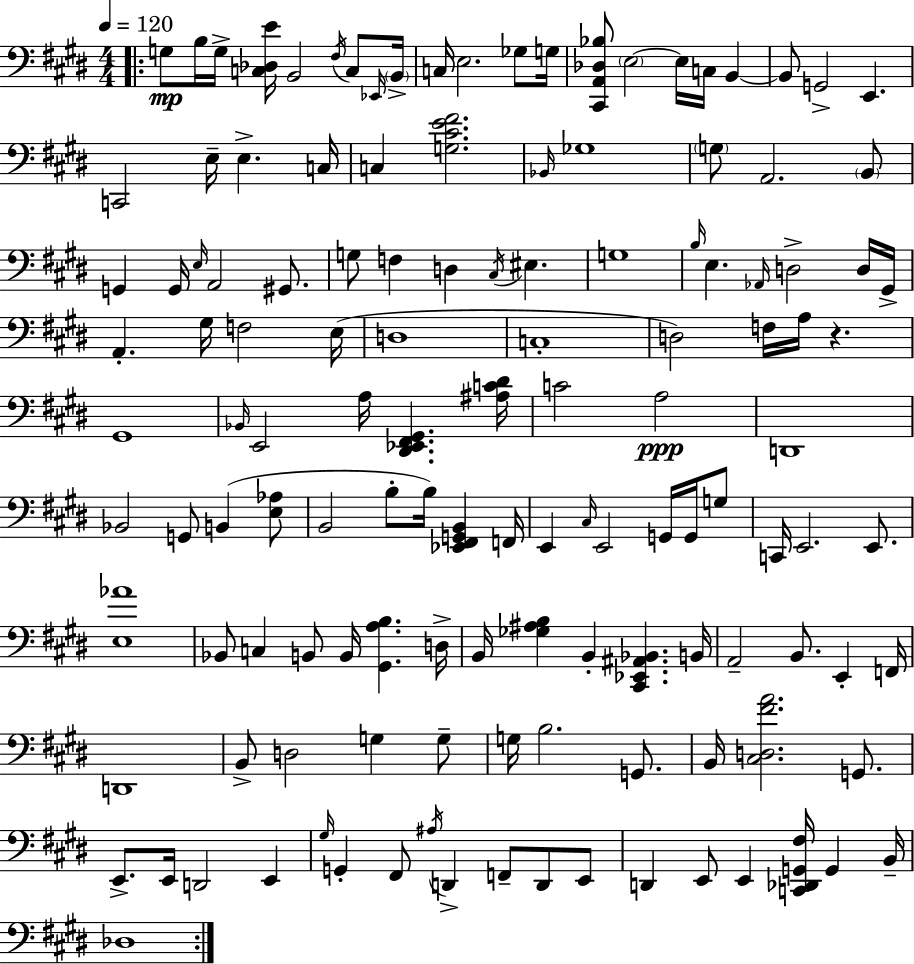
G3/e B3/s G3/s [C3,Db3,E4]/s B2/h {F#3/s} C3/e {Eb2/s} B2/s C3/s E3/h. Gb3/e G3/s [C#2,A2,Db3,Bb3]/e E3/h E3/s C3/s B2/q B2/e G2/h E2/q. C2/h E3/s E3/q. C3/s C3/q [G3,C#4,E4,F#4]/h. {Bb2/s} Gb3/w G3/e A2/h. B2/e G2/q G2/s {E3/s} A2/h G#2/e. G3/e F3/q D3/q {C#3/s} E#3/q. G3/w {B3/s} E3/q. {Ab2/s} D3/h D3/s G#2/s A2/q. G#3/s F3/h E3/s D3/w C3/w D3/h F3/s A3/s R/q. G#2/w {Bb2/s} E2/h A3/s [D#2,Eb2,F#2,G#2]/q. [A#3,C4,D#4]/s C4/h A3/h D2/w Bb2/h G2/e B2/q [E3,Ab3]/e B2/h B3/e B3/s [Eb2,F#2,G2,B2]/q F2/s E2/q {C#3/s} E2/h G2/s G2/s G3/e C2/s E2/h. E2/e. [E3,Ab4]/w Bb2/e C3/q B2/e B2/s [G#2,A3,B3]/q. D3/s B2/s [Gb3,A#3,B3]/q B2/q [C#2,Eb2,A#2,Bb2]/q. B2/s A2/h B2/e. E2/q F2/s D2/w B2/e D3/h G3/q G3/e G3/s B3/h. G2/e. B2/s [C#3,D3,F#4,A4]/h. G2/e. E2/e. E2/s D2/h E2/q {G#3/s} G2/q F#2/e {A#3/s} D2/q F2/e D2/e E2/e D2/q E2/e E2/q [C2,Db2,G2,F#3]/s G2/q B2/s Db3/w